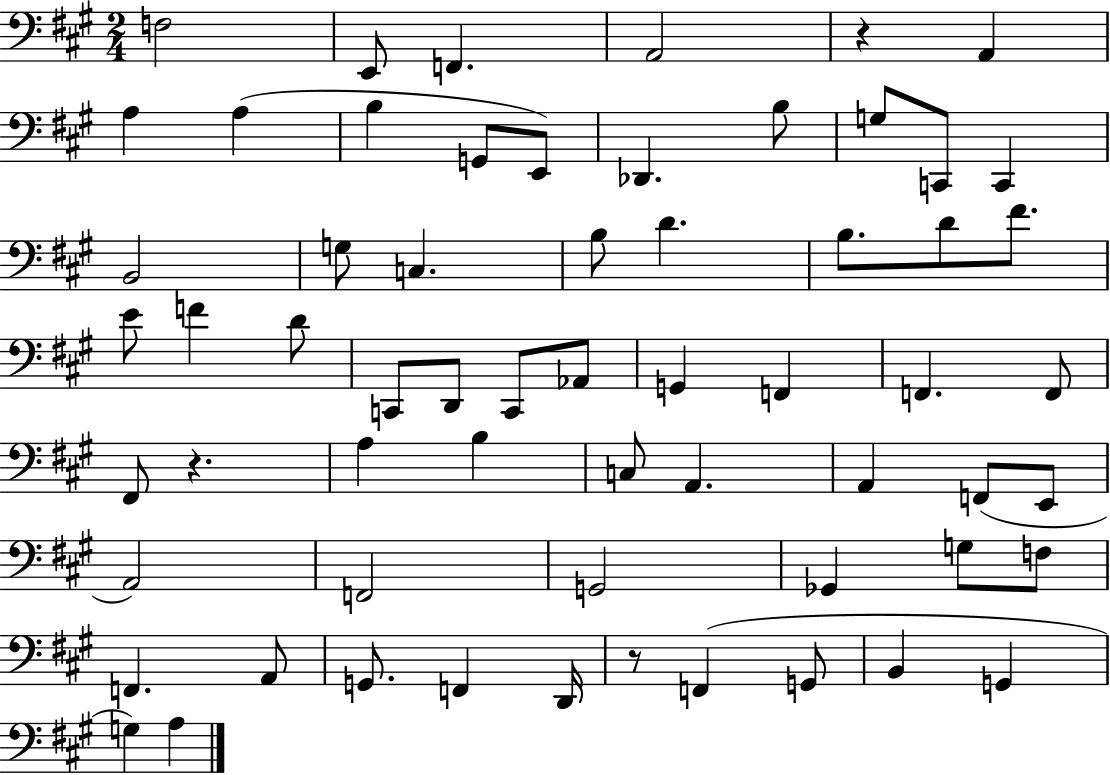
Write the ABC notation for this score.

X:1
T:
M:2/4
L:1/8
K:A clef=bass
=F,4 | E,, =F,,3 | A,,4 | z2 A,,2 |
A,2 (A,2 | B,2 =G,, E,,) | _D,,3 B, | =G, =C,, =C,,2 |
B,,4 | =G, =C,3 | B, D3 | B,3/2 D F3/2 |
E =F2 D | =C,, D,, =C,, _A,, | =G,,2 =F,,2 | =F,,3 =F,, |
F,, z3 | A,2 B,2 | =C, A,,3 | A,,2 (=F,, E,, |
A,,4) | =F,,4 | =G,,4 | _G,,2 =G, =F, |
=F,,3 A,, | =G,,3/2 =F,,2 D,,/2 | z (=F,,2 =G,, | B,,2 =G,,2 |
=G,2) A,2 |]